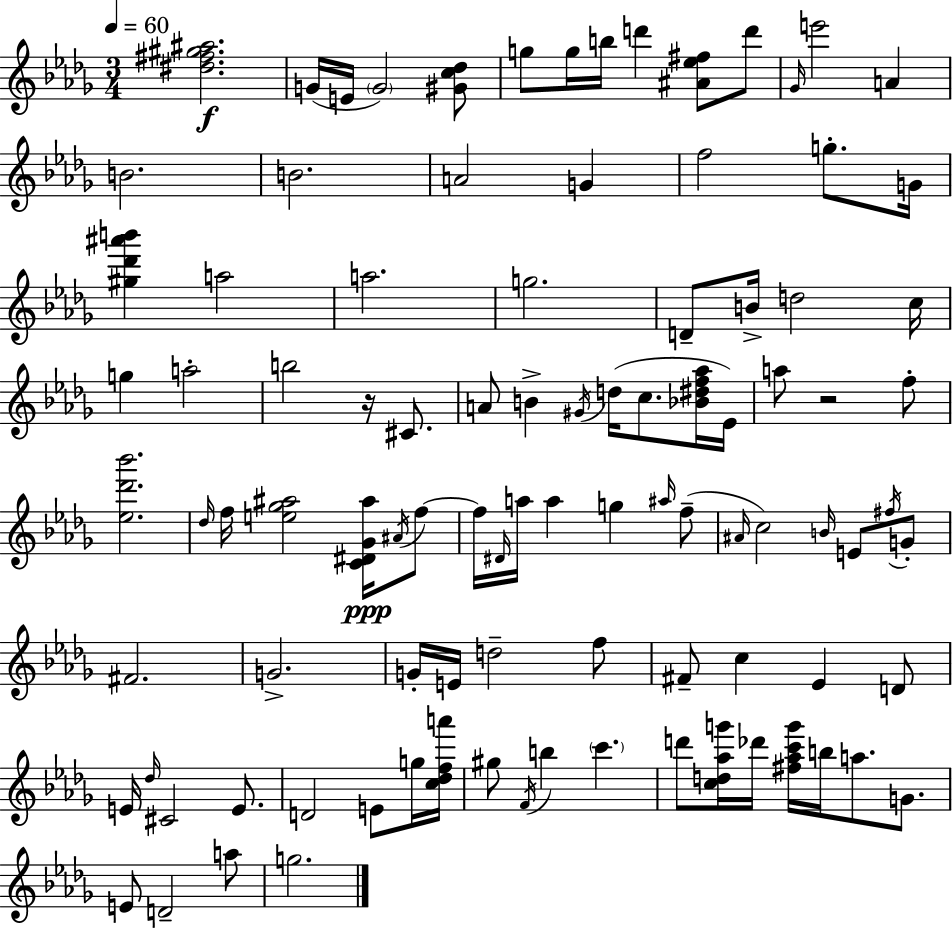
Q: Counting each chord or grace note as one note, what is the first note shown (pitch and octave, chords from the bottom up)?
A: [D#5,F#5,G#5,A#5]